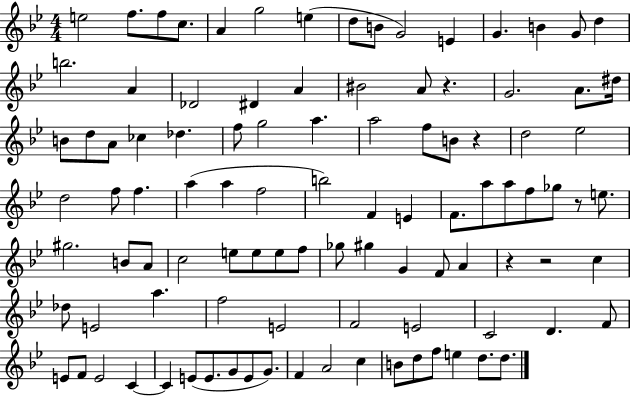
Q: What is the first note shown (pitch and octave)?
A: E5